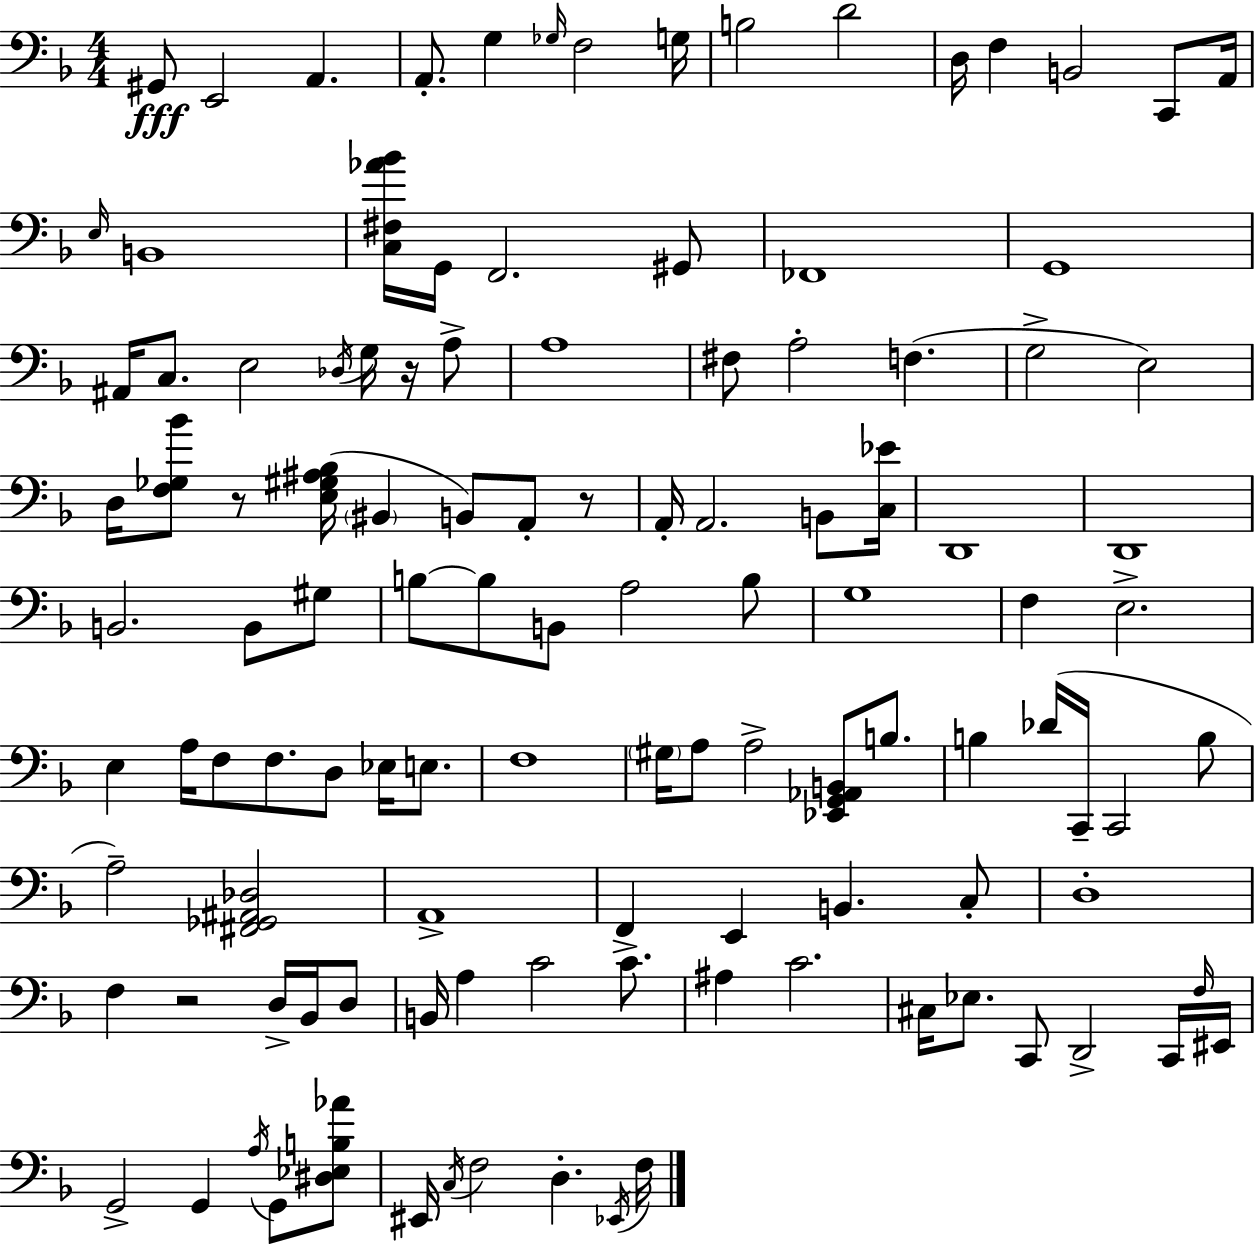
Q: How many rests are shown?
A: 4